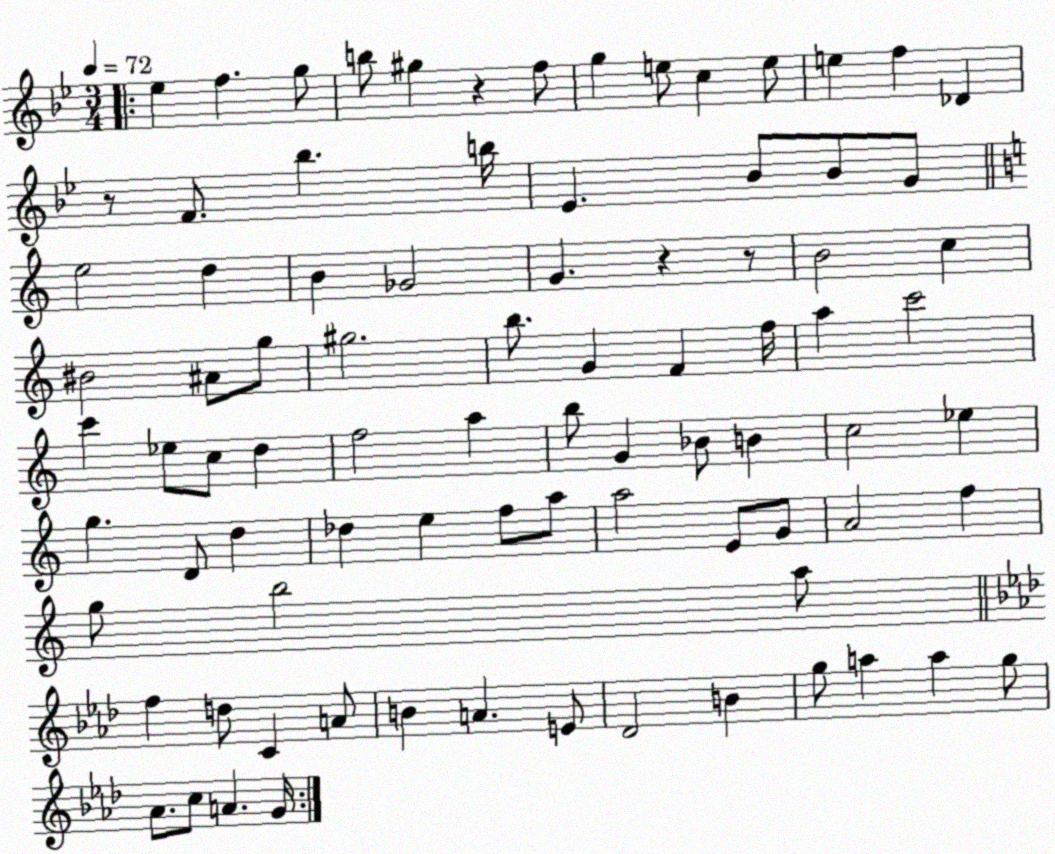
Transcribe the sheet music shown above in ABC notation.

X:1
T:
M:3/4
L:1/8
Q:1/4=72
K:Bb
|: e2 f3 g | =b ^g2 z2 f | g2 =e c2 =e | =e2 f2 _D2 |
z F3/2 b3 =b/2 | E3 B B G ||
K:C
e4 d2 | B2 _G4 | G3 z2 z | B4 c2 |
^B4 ^A g | ^g6 | b3/2 G2 F2 f/2 | a2 c'4 |
c'2 _e c d2 | f4 a2 | b G2 _B =B2 | c4 _e2 |
g3 D d2 | _d2 e2 f a | a4 E G | A4 f2 |
g b4 a ||
K:Ab
f2 =d C2 =A | =B2 =A3 =E | D4 =B2 | g =a2 =a2 g |
A3/2 c =A3 G/2 :|